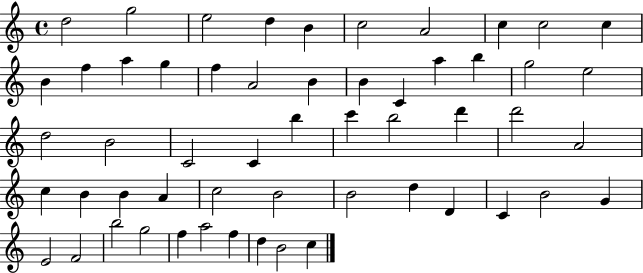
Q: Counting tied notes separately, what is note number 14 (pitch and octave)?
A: G5